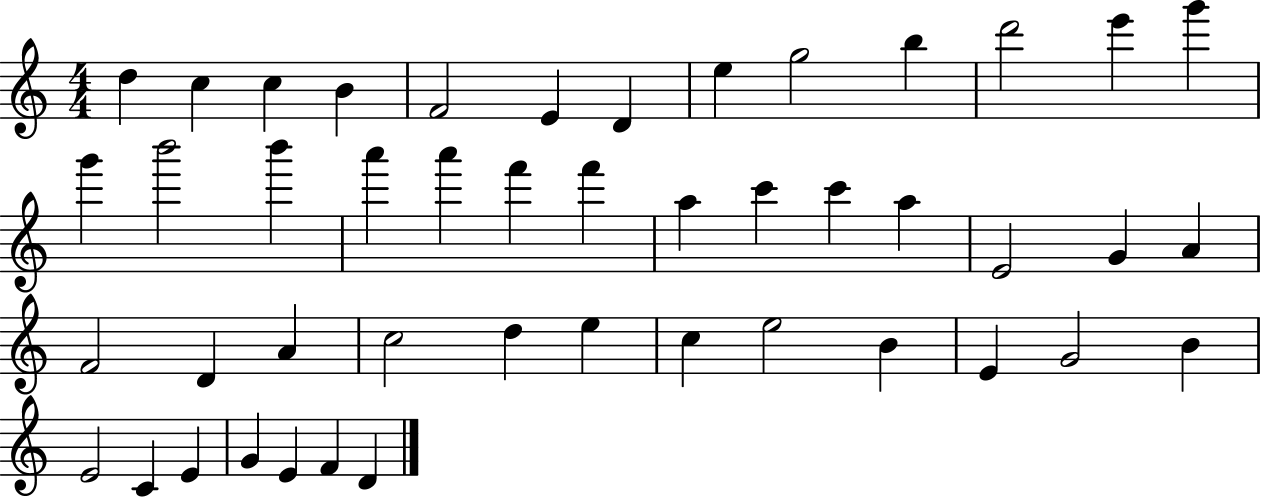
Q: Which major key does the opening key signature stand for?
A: C major